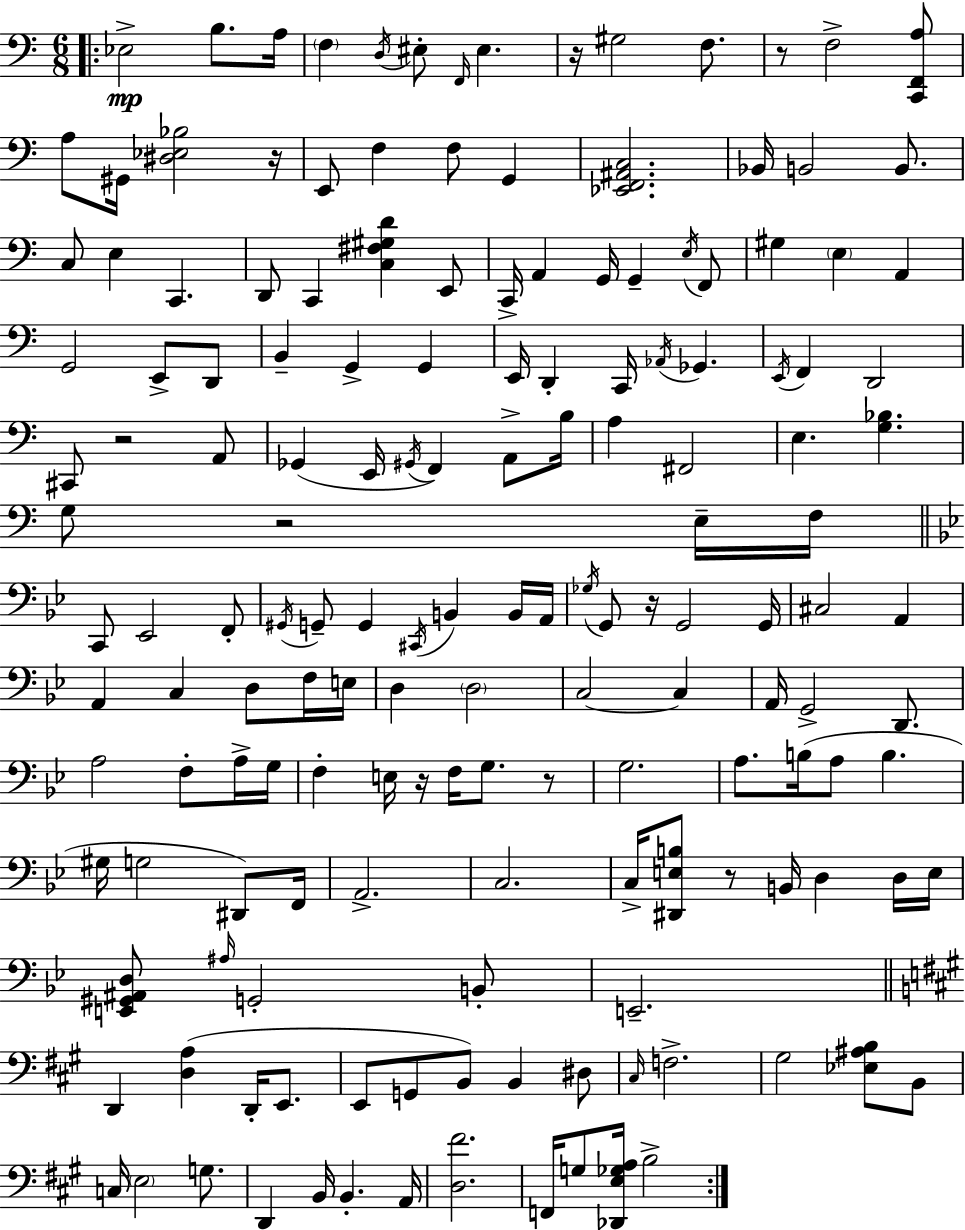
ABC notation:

X:1
T:
M:6/8
L:1/8
K:Am clef=bass
|: !mp!!accent!_E,4 B,3/2 A,/2 | F,2 {/D,/2} .^E, {F,,/2} ^E,3 | z/2 ^G,4 F,3/2 | z !accent!F,4 [C,,F,,A,] |
A, ^G,,/2 [^D,_E,_B,]4 z/2 | E,, F,2 F, G,,2 | [_E,,F,,^A,,C,]6 | _B,,/2 =B,,4 =B,,3/2 |
C, E,2 C,,3 | D,, C,,2 [C,^F,^G,D]2 E,, | !accent!C,,/2 A,,2 G,,/2 !tenuto!G,,2 {/E,/2} F,, | ^G,2 E,2 A,,2 |
G,,4 !accent!E,, D,, | !tenuto!B,,2 !accent!G,,2 G,,2 | E,,/2 .D,,2 C,,/2 {/_A,,/2} _G,,3 | {/E,,/2} F,,2 D,,4 |
^C,, z4 A,, | (_G,,2 E,,/2 {/^G,,/2} F,,2) !accent!A,, B,/2 | A,2 ^F,,4 | E,3 [G,_B,]3 |
G, z4 !tenuto!E,/2 F,/2 ||
K:Bb clef=bass
C,, E,,4 .F,, | {/^G,,/2} !tenuto!=G,, =G,,2 {/^C,,/2} =B,,2 =B,,/2 A,,/2 | {/_G,/2} =G,, z/2 =G,,4 =G,,/2 | ^C,4 A,,2 |
A,,2 C,2 D, F,/2 =E,/2 | D,2 D,4 | C,4- C,2 | A,,/2 !accent!G,,4 D,,3/2 |
A,4 .F, !accent!A,/2 G,/2 | .F,2 =E,/2 z/2 F,/2 G,3/2 z | G,6 | A,3/2 (=B,/2 A, =B,3 |
^G,/2 =G,4 ^D,,) F,,/2 | !accent!A,,6 | C,6 | !accent!C,/2 [^D,,=E,=B,] z =B,,/2 =D,2 =D,/2 =E,/2 |
[=E,,^G,,^A,,D,] {^A,/2} .=G,,4 .=B,, | !tenuto!=E,,6 ||
K:A clef=bass
D,,2 ([D,A,]2 .D,,/2 E,,3/2 | E,, =G,, B,,) B,,2 ^D, | {C,/2} !accent!=F,6 | G,4 [_E,^A,B,] B,, |
=C,/2 E,4 =G,3/2 | D,,2 B,,/2 .B,,3 A,,/2 | [D,F]6 | =F,,/2 =G, [_D,,E,_G,A,]/2 !accent!B,4 :|